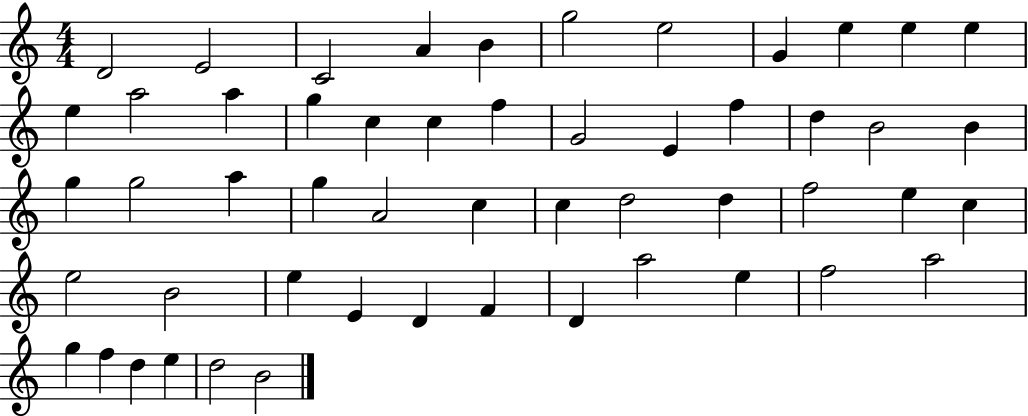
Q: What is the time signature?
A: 4/4